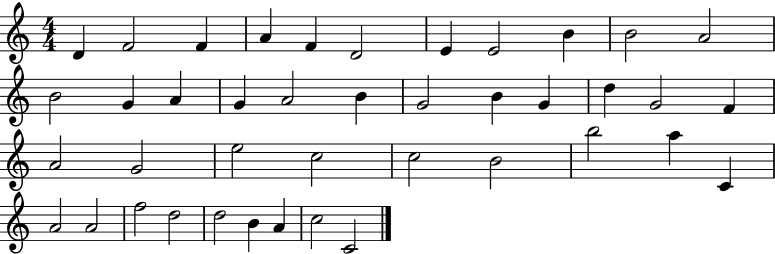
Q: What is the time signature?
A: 4/4